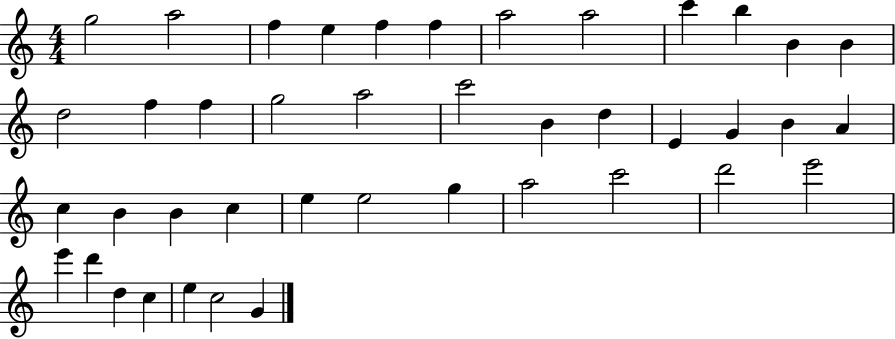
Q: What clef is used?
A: treble